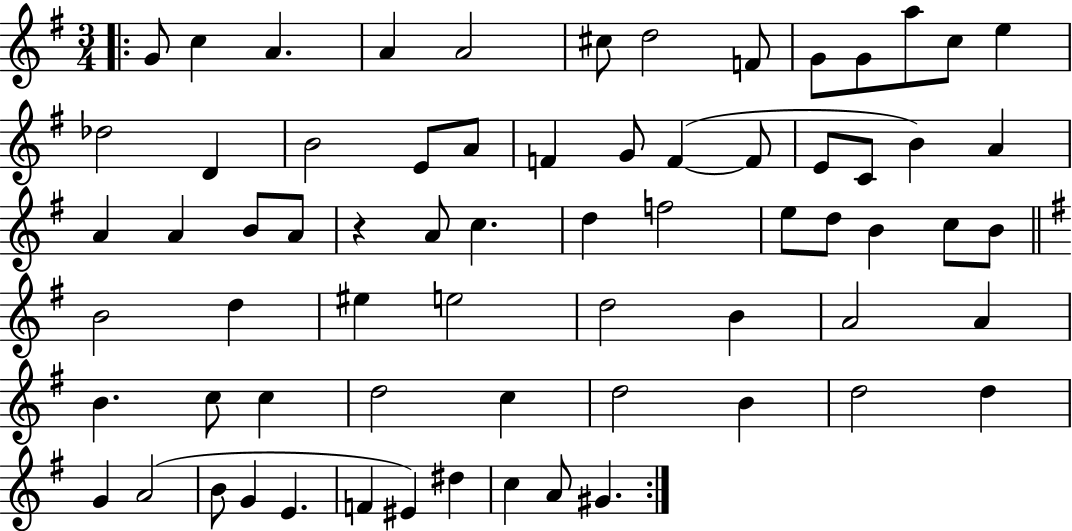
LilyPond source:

{
  \clef treble
  \numericTimeSignature
  \time 3/4
  \key g \major
  \repeat volta 2 { \bar ".|:" g'8 c''4 a'4. | a'4 a'2 | cis''8 d''2 f'8 | g'8 g'8 a''8 c''8 e''4 | \break des''2 d'4 | b'2 e'8 a'8 | f'4 g'8 f'4~( f'8 | e'8 c'8 b'4) a'4 | \break a'4 a'4 b'8 a'8 | r4 a'8 c''4. | d''4 f''2 | e''8 d''8 b'4 c''8 b'8 | \break \bar "||" \break \key e \minor b'2 d''4 | eis''4 e''2 | d''2 b'4 | a'2 a'4 | \break b'4. c''8 c''4 | d''2 c''4 | d''2 b'4 | d''2 d''4 | \break g'4 a'2( | b'8 g'4 e'4. | f'4 eis'4) dis''4 | c''4 a'8 gis'4. | \break }
}